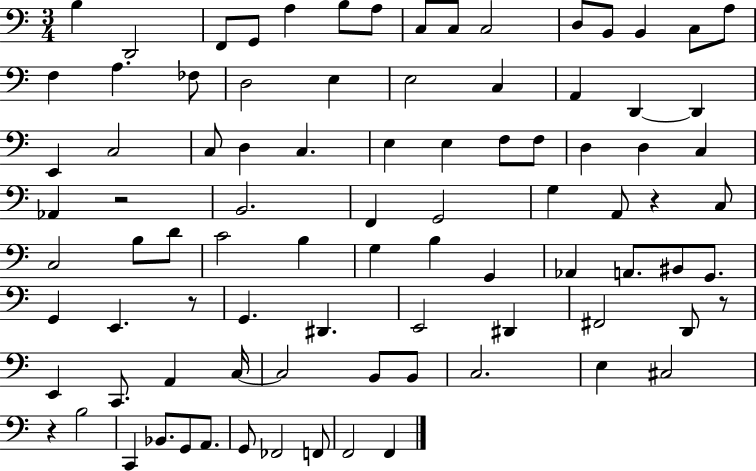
{
  \clef bass
  \numericTimeSignature
  \time 3/4
  \key c \major
  b4 d,2 | f,8 g,8 a4 b8 a8 | c8 c8 c2 | d8 b,8 b,4 c8 a8 | \break f4 a4. fes8 | d2 e4 | e2 c4 | a,4 d,4~ d,4 | \break e,4 c2 | c8 d4 c4. | e4 e4 f8 f8 | d4 d4 c4 | \break aes,4 r2 | b,2. | f,4 g,2 | g4 a,8 r4 c8 | \break c2 b8 d'8 | c'2 b4 | g4 b4 g,4 | aes,4 a,8. bis,8 g,8. | \break g,4 e,4. r8 | g,4. dis,4. | e,2 dis,4 | fis,2 d,8 r8 | \break e,4 c,8. a,4 c16~ | c2 b,8 b,8 | c2. | e4 cis2 | \break r4 b2 | c,4 bes,8. g,8 a,8. | g,8 fes,2 f,8 | f,2 f,4 | \break \bar "|."
}